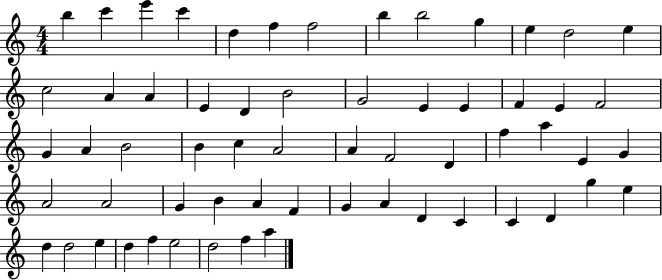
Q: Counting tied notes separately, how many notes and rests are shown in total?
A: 61